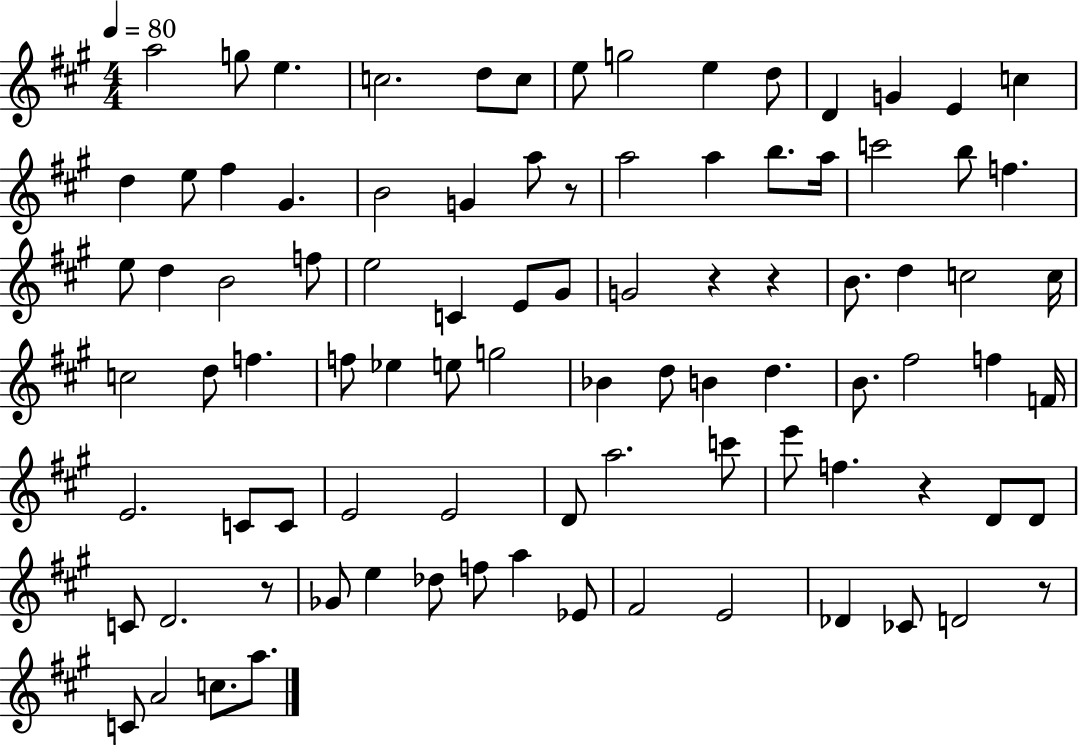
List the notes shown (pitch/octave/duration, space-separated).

A5/h G5/e E5/q. C5/h. D5/e C5/e E5/e G5/h E5/q D5/e D4/q G4/q E4/q C5/q D5/q E5/e F#5/q G#4/q. B4/h G4/q A5/e R/e A5/h A5/q B5/e. A5/s C6/h B5/e F5/q. E5/e D5/q B4/h F5/e E5/h C4/q E4/e G#4/e G4/h R/q R/q B4/e. D5/q C5/h C5/s C5/h D5/e F5/q. F5/e Eb5/q E5/e G5/h Bb4/q D5/e B4/q D5/q. B4/e. F#5/h F5/q F4/s E4/h. C4/e C4/e E4/h E4/h D4/e A5/h. C6/e E6/e F5/q. R/q D4/e D4/e C4/e D4/h. R/e Gb4/e E5/q Db5/e F5/e A5/q Eb4/e F#4/h E4/h Db4/q Cb4/e D4/h R/e C4/e A4/h C5/e. A5/e.